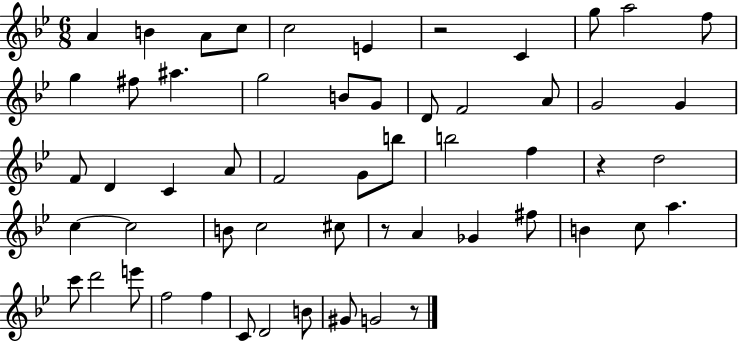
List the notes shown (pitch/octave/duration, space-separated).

A4/q B4/q A4/e C5/e C5/h E4/q R/h C4/q G5/e A5/h F5/e G5/q F#5/e A#5/q. G5/h B4/e G4/e D4/e F4/h A4/e G4/h G4/q F4/e D4/q C4/q A4/e F4/h G4/e B5/e B5/h F5/q R/q D5/h C5/q C5/h B4/e C5/h C#5/e R/e A4/q Gb4/q F#5/e B4/q C5/e A5/q. C6/e D6/h E6/e F5/h F5/q C4/e D4/h B4/e G#4/e G4/h R/e